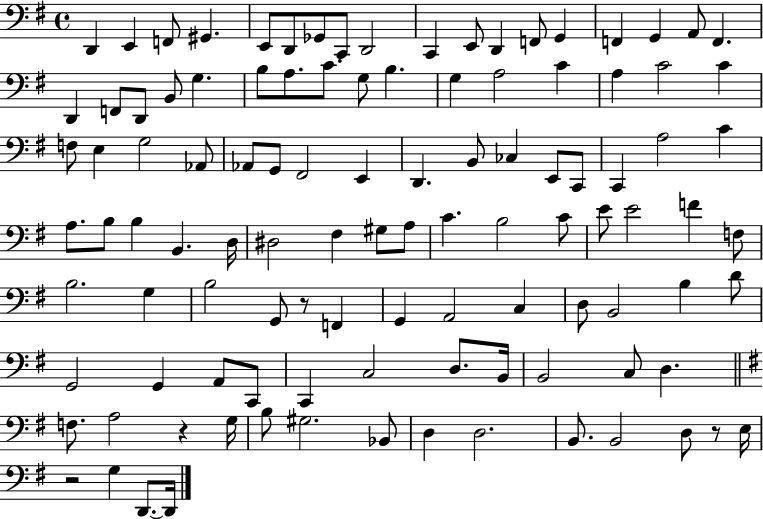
D2/q E2/q F2/e G#2/q. E2/e D2/e Gb2/e C2/e D2/h C2/q E2/e D2/q F2/e G2/q F2/q G2/q A2/e F2/q. D2/q F2/e D2/e B2/e G3/q. B3/e A3/e. C4/e. G3/e B3/q. G3/q A3/h C4/q A3/q C4/h C4/q F3/e E3/q G3/h Ab2/e Ab2/e G2/e F#2/h E2/q D2/q. B2/e Cb3/q E2/e C2/e C2/q A3/h C4/q A3/e. B3/e B3/q B2/q. D3/s D#3/h F#3/q G#3/e A3/e C4/q. B3/h C4/e E4/e E4/h F4/q F3/e B3/h. G3/q B3/h G2/e R/e F2/q G2/q A2/h C3/q D3/e B2/h B3/q D4/e G2/h G2/q A2/e C2/e C2/q C3/h D3/e. B2/s B2/h C3/e D3/q. F3/e. A3/h R/q G3/s B3/e G#3/h. Bb2/e D3/q D3/h. B2/e. B2/h D3/e R/e E3/s R/h G3/q D2/e. D2/s